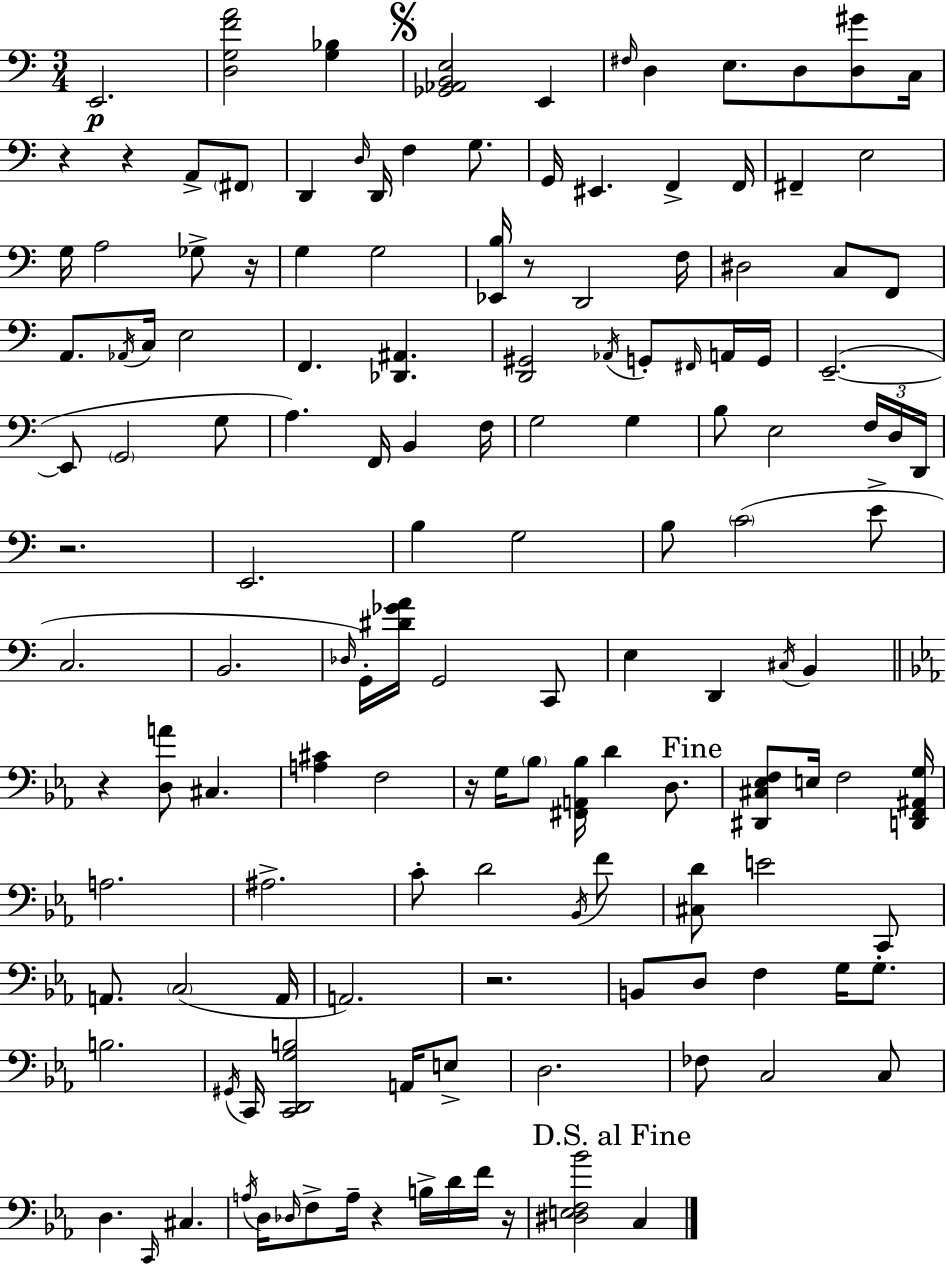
E2/h. [D3,G3,F4,A4]/h [G3,Bb3]/q [Gb2,Ab2,B2,E3]/h E2/q {F#3/s} D3/q E3/e. D3/e [D3,G#4]/e C3/s R/q R/q A2/e F#2/e D2/q {D3/s} D2/s F3/q G3/e. G2/s E#2/q. F2/q F2/s F#2/q E3/h G3/s A3/h Gb3/e R/s G3/q G3/h [Eb2,B3]/s R/e D2/h F3/s D#3/h C3/e F2/e A2/e. {Ab2/s} C3/s E3/h F2/q. [Db2,A#2]/q. [D2,G#2]/h {Ab2/s} G2/e {F#2/s} A2/s G2/s E2/h. E2/e G2/h G3/e A3/q. F2/s B2/q F3/s G3/h G3/q B3/e E3/h 3(F3/s D3/s D2/s) R/h. E2/h. B3/q G3/h B3/e C4/h E4/e C3/h. B2/h. {Db3/s} G2/s [D#4,Gb4,A4]/s G2/h C2/e E3/q D2/q {C#3/s} B2/q R/q [D3,A4]/e C#3/q. [A3,C#4]/q F3/h R/s G3/s Bb3/e [F#2,A2,Bb3]/s D4/q D3/e. [D#2,C#3,Eb3,F3]/e E3/s F3/h [D2,F2,A#2,G3]/s A3/h. A#3/h. C4/e D4/h {Bb2/s} F4/e [C#3,D4]/e E4/h C2/e A2/e. C3/h A2/s A2/h. R/h. B2/e D3/e F3/q G3/s G3/e. B3/h. {G#2/s} C2/s [C2,D2,G3,B3]/h A2/s E3/e D3/h. Fb3/e C3/h C3/e D3/q. {C2/s} C#3/q. {A3/s} D3/s {Db3/s} F3/e A3/s R/q B3/s D4/s F4/s R/s [D#3,E3,F3,Bb4]/h C3/q